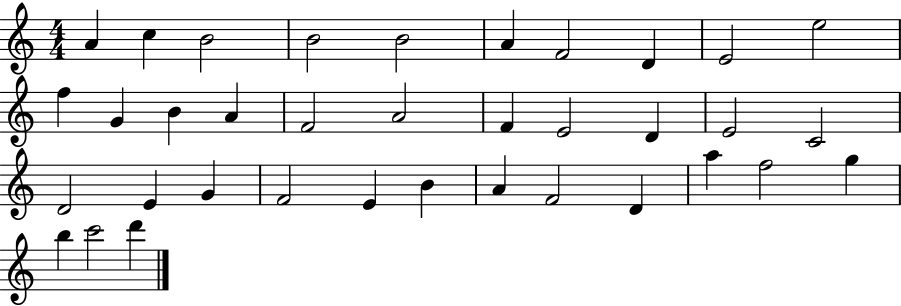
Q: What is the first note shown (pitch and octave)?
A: A4